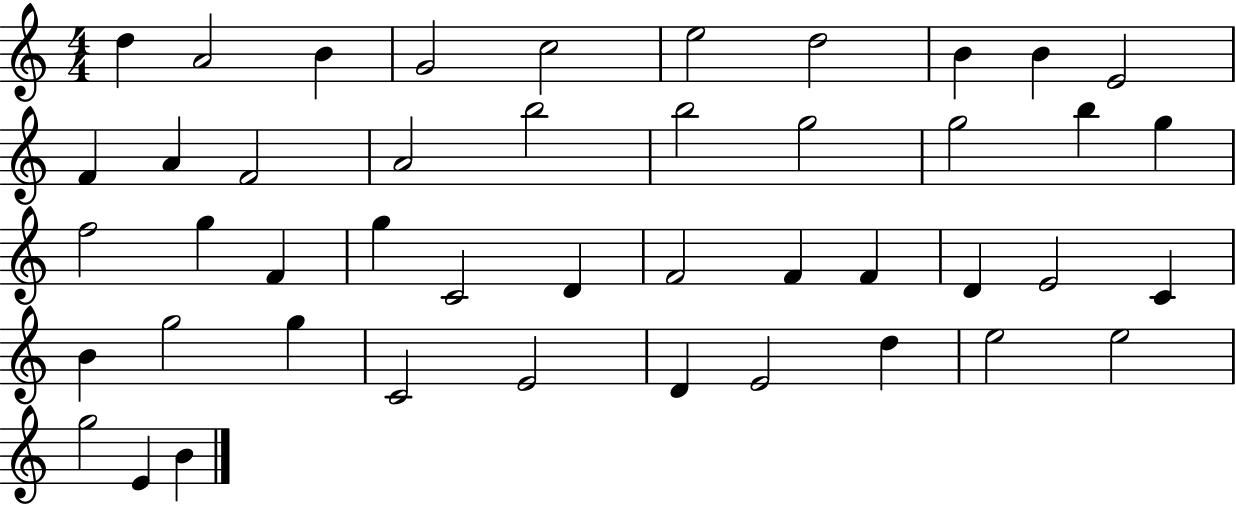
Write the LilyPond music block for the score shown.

{
  \clef treble
  \numericTimeSignature
  \time 4/4
  \key c \major
  d''4 a'2 b'4 | g'2 c''2 | e''2 d''2 | b'4 b'4 e'2 | \break f'4 a'4 f'2 | a'2 b''2 | b''2 g''2 | g''2 b''4 g''4 | \break f''2 g''4 f'4 | g''4 c'2 d'4 | f'2 f'4 f'4 | d'4 e'2 c'4 | \break b'4 g''2 g''4 | c'2 e'2 | d'4 e'2 d''4 | e''2 e''2 | \break g''2 e'4 b'4 | \bar "|."
}